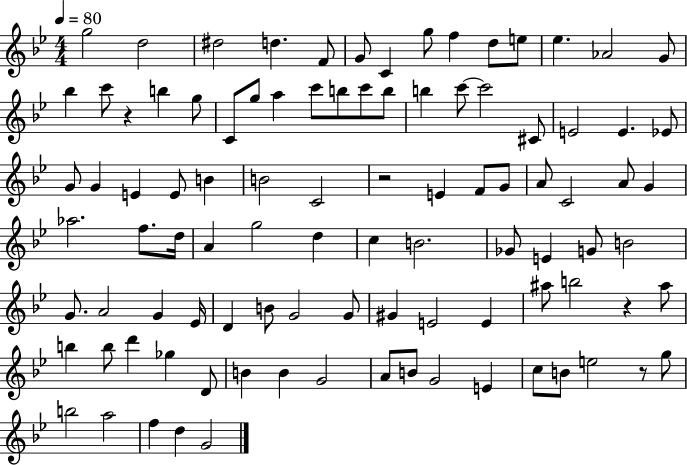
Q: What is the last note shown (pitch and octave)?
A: G4